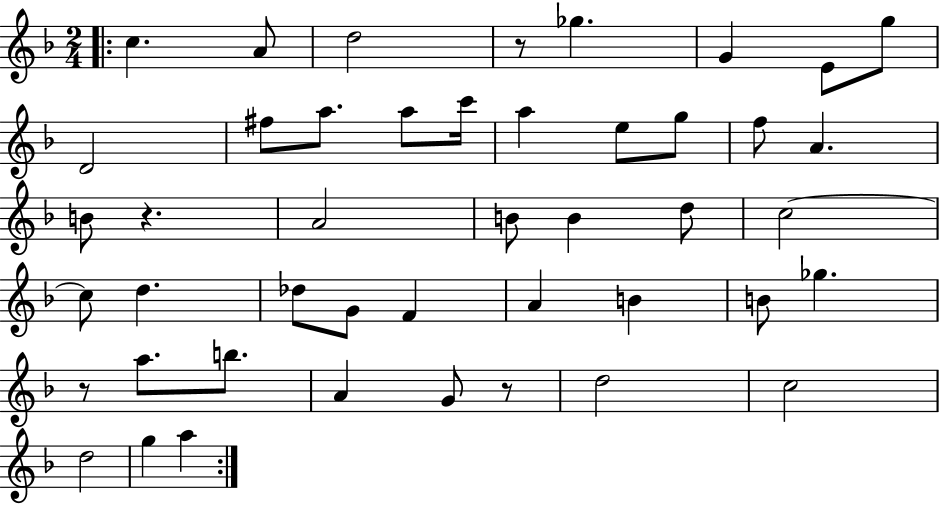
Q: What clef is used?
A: treble